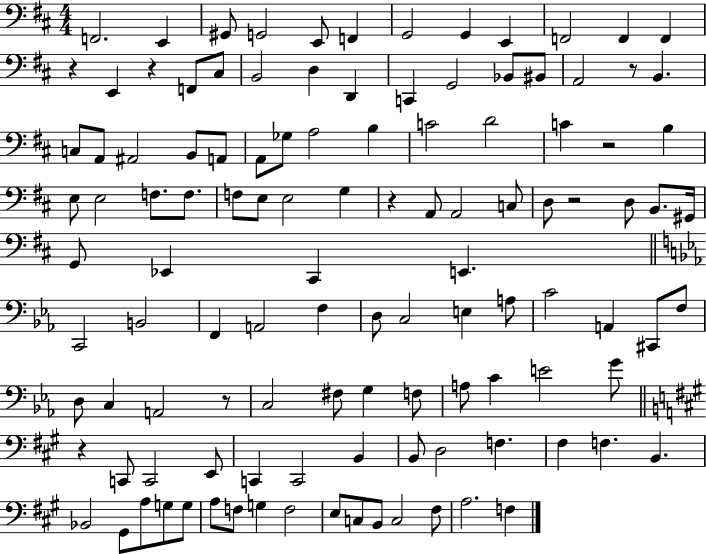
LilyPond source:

{
  \clef bass
  \numericTimeSignature
  \time 4/4
  \key d \major
  f,2. e,4 | gis,8 g,2 e,8 f,4 | g,2 g,4 e,4 | f,2 f,4 f,4 | \break r4 e,4 r4 f,8 cis8 | b,2 d4 d,4 | c,4 g,2 bes,8 bis,8 | a,2 r8 b,4. | \break c8 a,8 ais,2 b,8 a,8 | a,8 ges8 a2 b4 | c'2 d'2 | c'4 r2 b4 | \break e8 e2 f8. f8. | f8 e8 e2 g4 | r4 a,8 a,2 c8 | d8 r2 d8 b,8. gis,16 | \break g,8 ees,4 cis,4 e,4. | \bar "||" \break \key ees \major c,2 b,2 | f,4 a,2 f4 | d8 c2 e4 a8 | c'2 a,4 cis,8 f8 | \break d8 c4 a,2 r8 | c2 fis8 g4 f8 | a8 c'4 e'2 g'8 | \bar "||" \break \key a \major r4 c,8 c,2 e,8 | c,4 c,2 b,4 | b,8 d2 f4. | fis4 f4. b,4. | \break bes,2 gis,8 a8 g8 g8 | a8 f8 g4 f2 | e8 c8 b,8 c2 fis8 | a2. f4 | \break \bar "|."
}